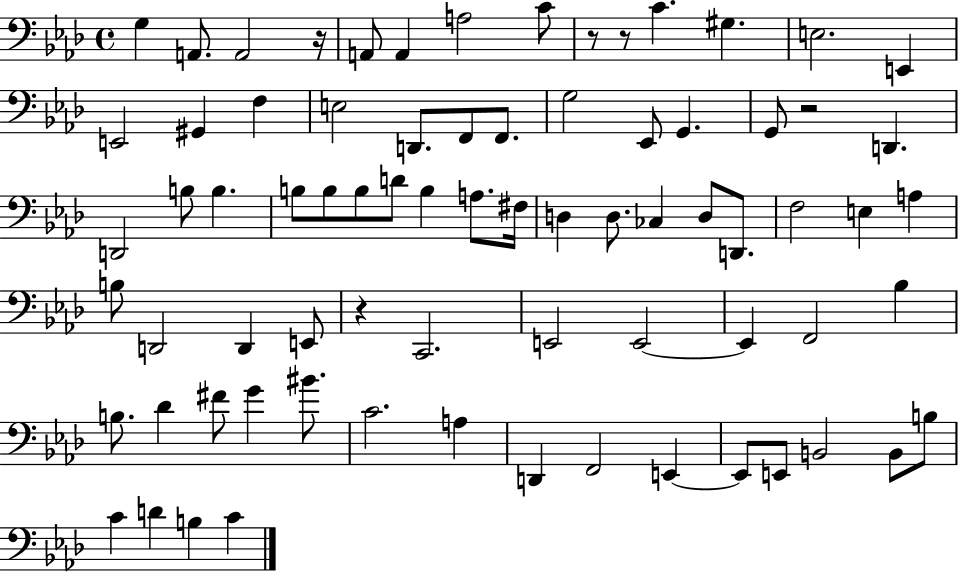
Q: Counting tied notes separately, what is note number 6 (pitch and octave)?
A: A3